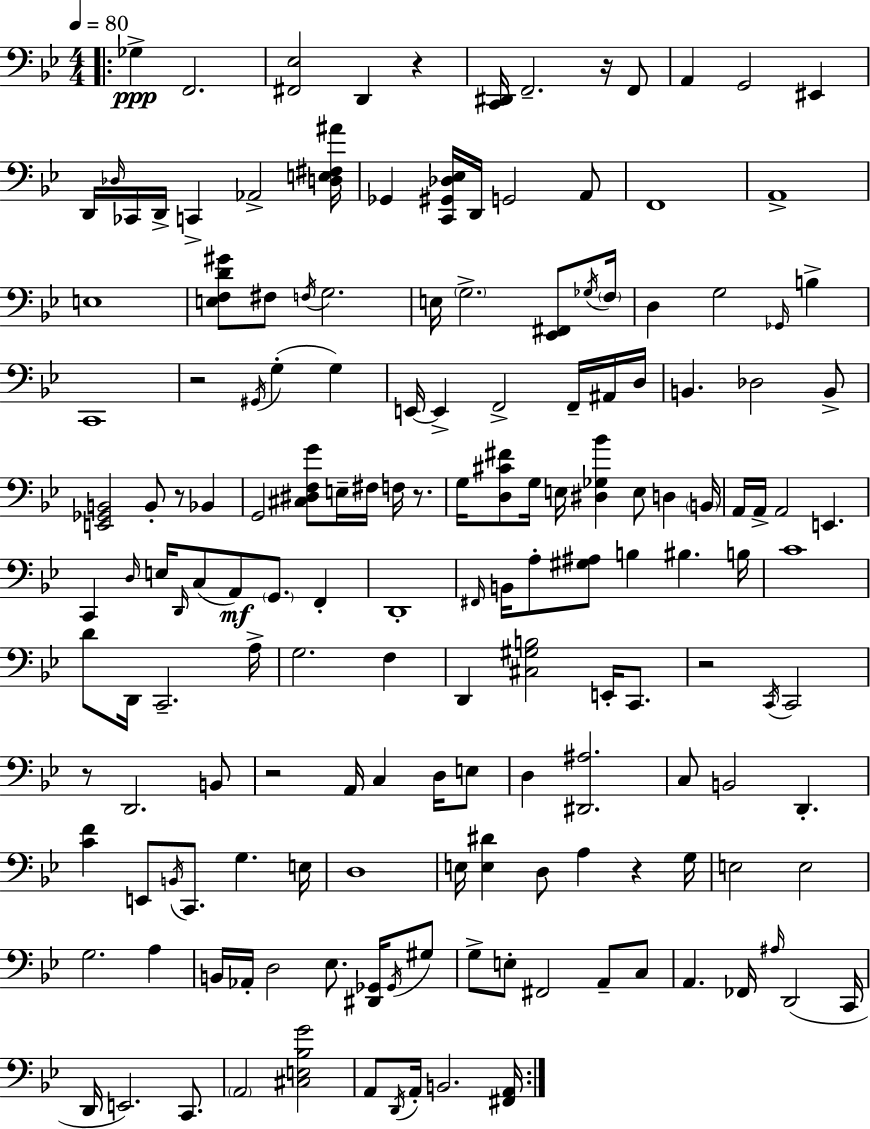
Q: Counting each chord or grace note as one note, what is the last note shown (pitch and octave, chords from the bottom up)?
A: [F#2,A2]